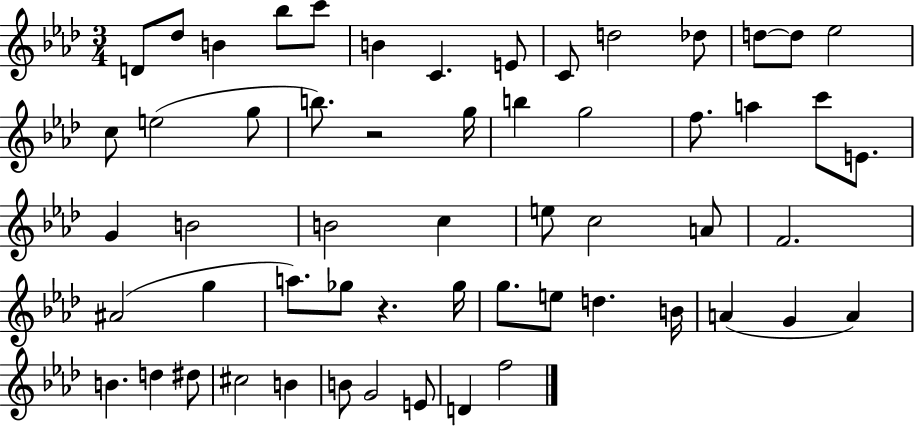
X:1
T:
M:3/4
L:1/8
K:Ab
=D _d =B2 _b c' | =B2 C3 =E | C =d4 _d | =d- =d e4 |
c (=e4 g | =b3/2) z4 g/2 | =b2 g4 | f3/2 =a2 c' =E3/2 |
G2 =B4 | =B4 c2 | =e c4 =A | F6 |
(^A4 g2 | =a3/2) _g z3 _g/2 | g3/2 =e =d3 =B/2 | (=A2 G2 =A2) |
=B3 =d2 ^d | ^c4 =B2 | =B G4 =E | =D2 f4 |]